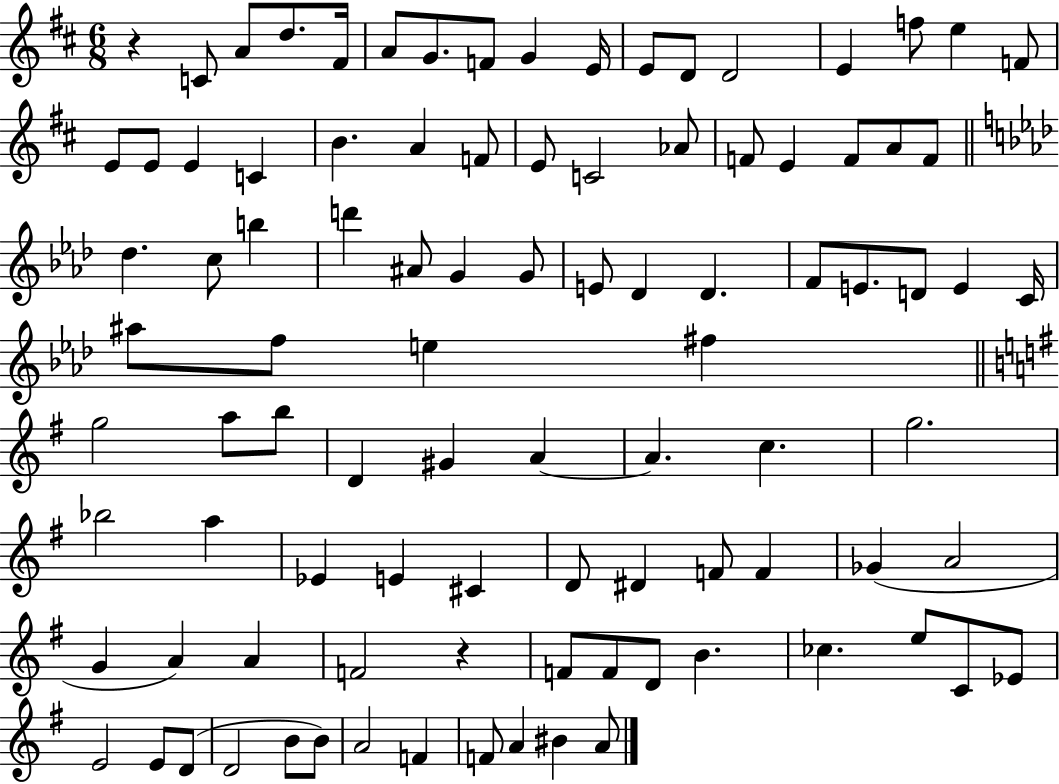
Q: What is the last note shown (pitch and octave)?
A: A4